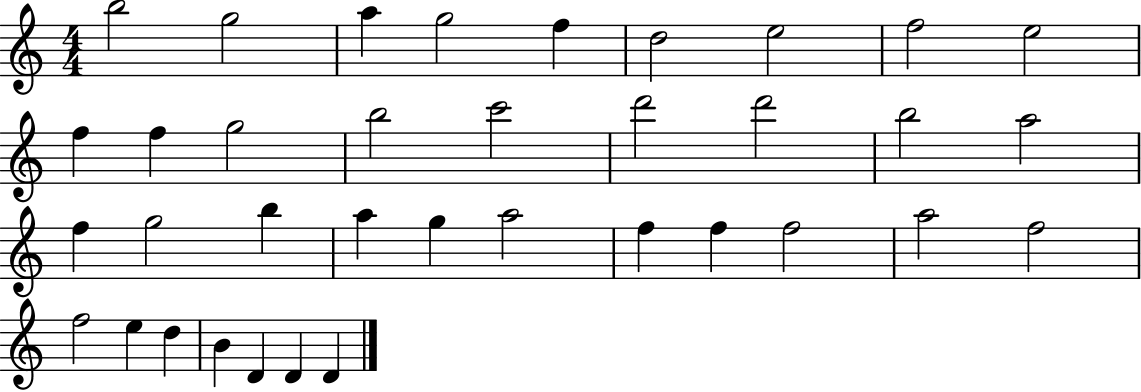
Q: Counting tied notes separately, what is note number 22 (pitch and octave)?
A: A5